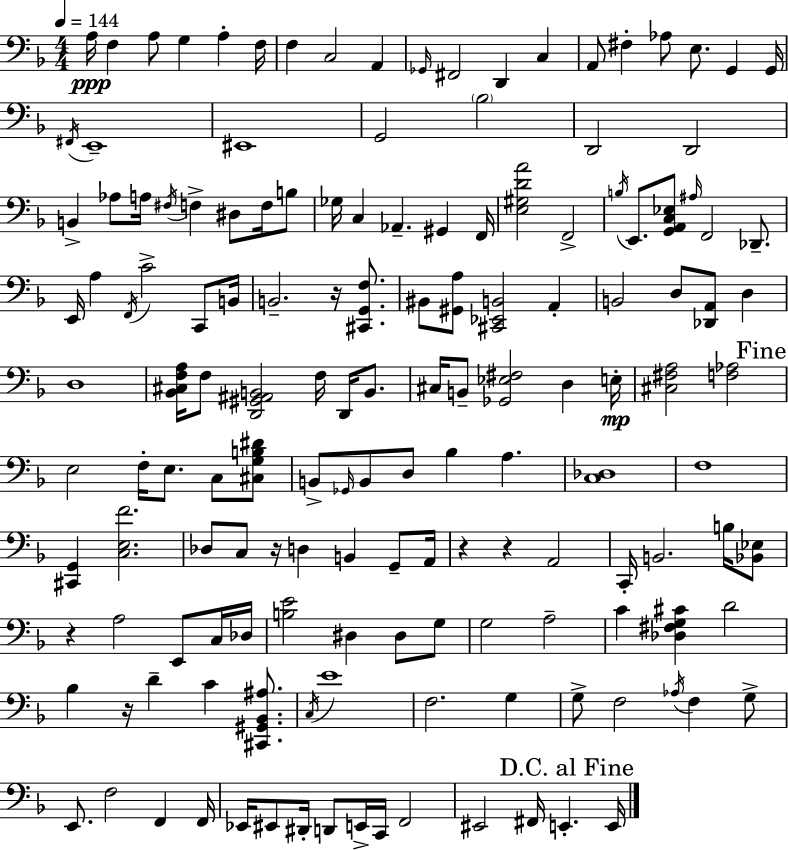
X:1
T:
M:4/4
L:1/8
Q:1/4=144
K:Dm clef=bass
!ppp!A,/2 F,2 A, G,2 .A,2 F,/2 | F,2 C,4 A,,2 | {_G,,/2} ^F,,4 D,,2 C,2 | A,, .^F,2 _A, E,3/2 G,,2 G,,/2 |
{/^F,,/2} !tenuto!E,,8 | ^E,,8 | G,,4 B,4 | D,,4 D,,4 |
!accent!=B,,2 _A, =A,/2 {/^F,/2} !accent!=F,2 ^D, =F,/2 =B, | _G,/2 C,2 !tenuto!_A,,3 ^G,,2 F,,/2 | [E,^G,DA]4 !accent!F,,4 | {/=B,/2} E,,3/2 [G,,A,,C,_E,] {^A,/2} F,,4 !tenuto!_D,,3/2 |
E,,/2 A,2 {/F,,/2} !accent!C4 C,, =B,,/2 | !tenuto!=B,,6 z/2 [^C,,G,,F,]3/2 | ^B,, [^G,,A,] [^C,,_E,,=B,,]4 .A,,2 | =B,,4 D, [_D,,A,,] =D,2 |
D,8 | [B,,^C,F,A,]/2 F, [D,,^G,,^A,,=B,,]4 F,/2 D,,/2 =B,,3/2 | ^C,/2 !tenuto!=B,, [_G,,_E,^F,]4 D,2 !mp!.=E,/2 | [^C,^F,A,]4 [=F,_A,]4 "^Fine"|
E,4 .F,/2 E,3/2 C, [^C,G,=B,^D] | !accent!=B,, {_G,,/2} =B,, D, _B,2 A,3 | [C,_D,]8 | F,8 |
[^C,,G,,]2 [=C,E,F]6 | _D, C, z/2 =D,2 =B,,2 !tenuto!G,, A,,/2 | z2 z2 A,,4 | .C,,/2 =B,,6 =B,/2 [_B,,_E,] |
z2 A,4 E,, C,/2 _D,/2 | [=B,E]4 ^D,2 ^D, G, | G,4 !tenuto!A,4 | C2 [_D,^F,G,^C]2 =D4 |
B,2 z/2 !tenuto!D2 C2 [^C,,^G,,B,,^A,]3/2 | {/C,/2} E8 | F,6 G,2 | !accent!G, F,4 {/_A,/2} F,2 !accent!G, |
E,,3/2 F,4 F,,2 F,,/2 | _E,,/2 ^E,, .^D,,/2 =D,, !accent!=E,,/2 C,,/2 F,,4 | ^E,,4 ^F,,/2 .=E,,3 =E,,/2 "^D.C. al Fine"|]